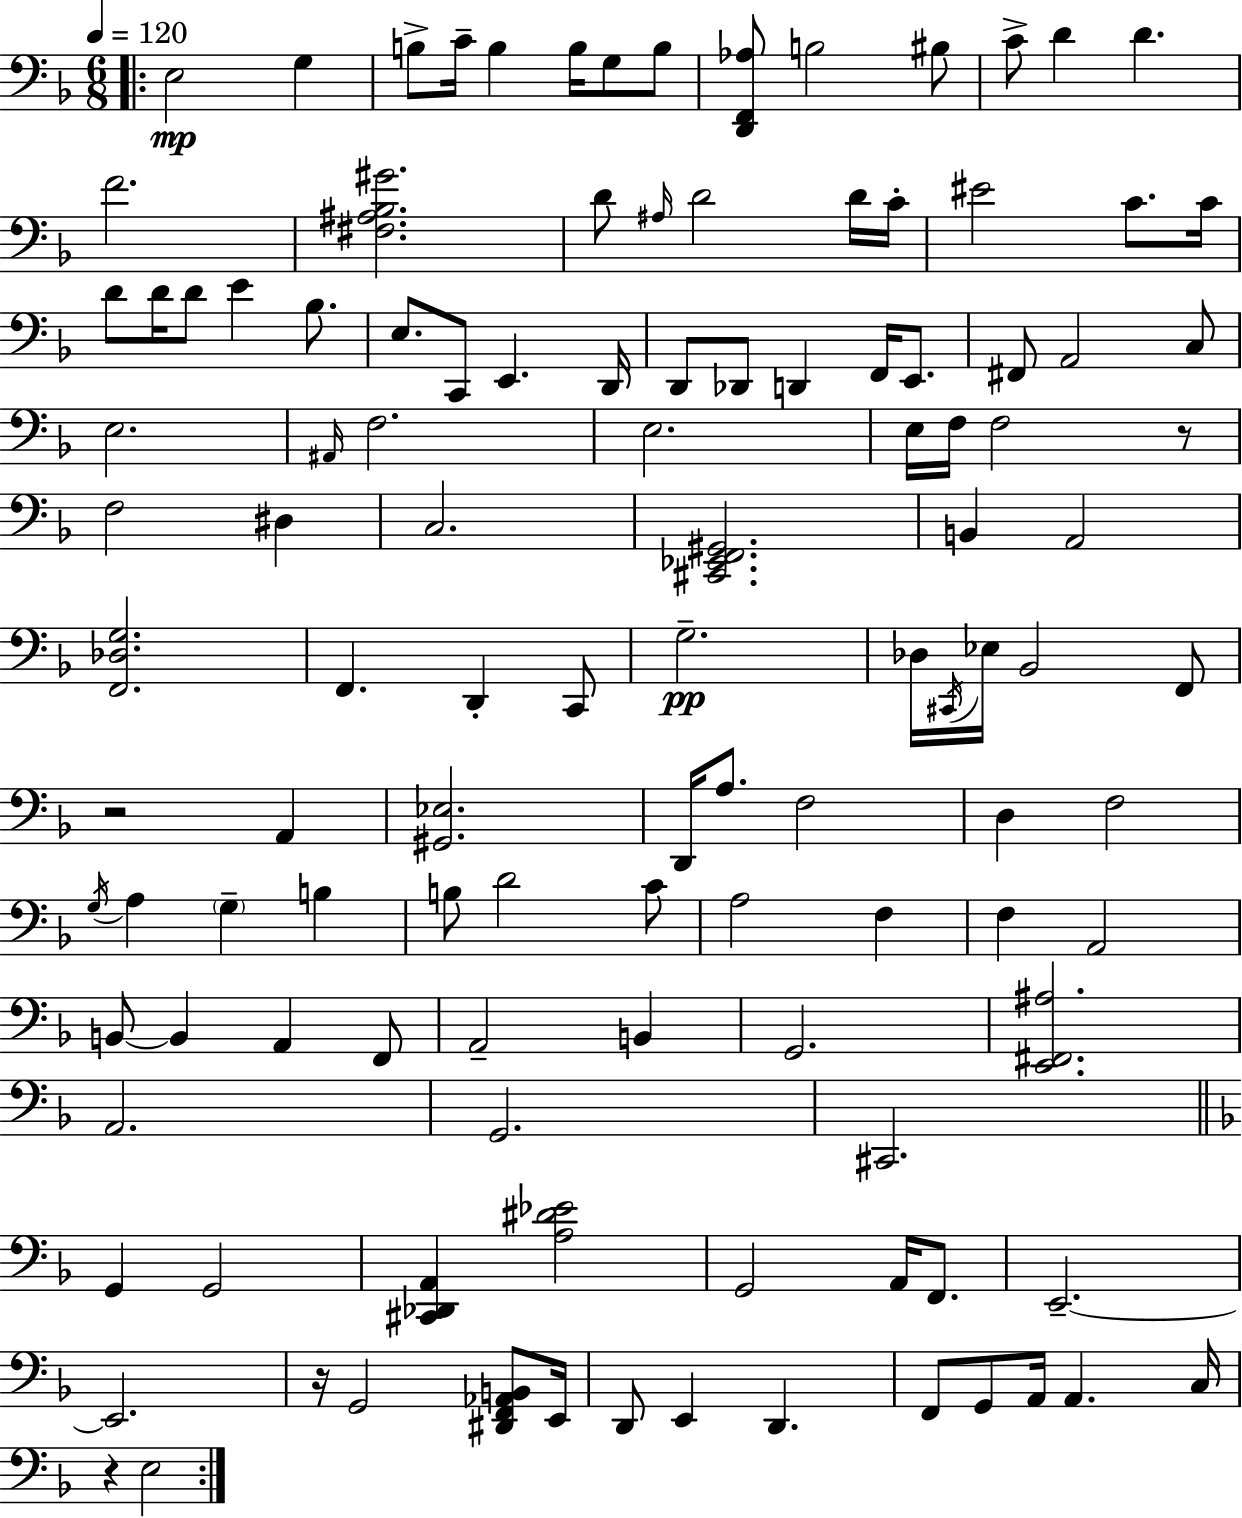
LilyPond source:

{
  \clef bass
  \numericTimeSignature
  \time 6/8
  \key d \minor
  \tempo 4 = 120
  \repeat volta 2 { \bar ".|:" e2\mp g4 | b8-> c'16-- b4 b16 g8 b8 | <d, f, aes>8 b2 bis8 | c'8-> d'4 d'4. | \break f'2. | <fis ais bes gis'>2. | d'8 \grace { ais16 } d'2 d'16 c'16-. | eis'2 c'8. c'16 | \break d'8 d'16 d'8 e'4 bes8. | e8. c,8 e,4. d,16 | d,8 des,8 d,4 f,16 e,8. | fis,8 a,2 c8 | \break e2. | \grace { ais,16 } f2. | e2. | e16 f16 f2 r8 | \break f2 dis4 | c2. | <cis, ees, f, gis,>2. | b,4 a,2 | \break <f, des g>2. | f,4. d,4-. c,8 | g2.--\pp | des16 \acciaccatura { cis,16 } ees16 bes,2 f,8 | \break r2 a,4 | <gis, ees>2. | d,16 a8. f2 | d4 f2 | \break \acciaccatura { g16 } a4 \parenthesize g4-- b4 | b8 d'2 c'8 | a2 f4 | f4 a,2 | \break b,8~ b,4 a,4 f,8 | a,2-- b,4 | g,2. | <e, fis, ais>2. | \break a,2. | g,2. | cis,2. | \bar "||" \break \key f \major g,4 g,2 | <cis, des, a,>4 <a dis' ees'>2 | g,2 a,16 f,8. | e,2.--~ | \break e,2. | r16 g,2 <dis, f, aes, b,>8 e,16 | d,8 e,4 d,4. | f,8 g,8 a,16 a,4. c16 | \break r4 e2 | }
}